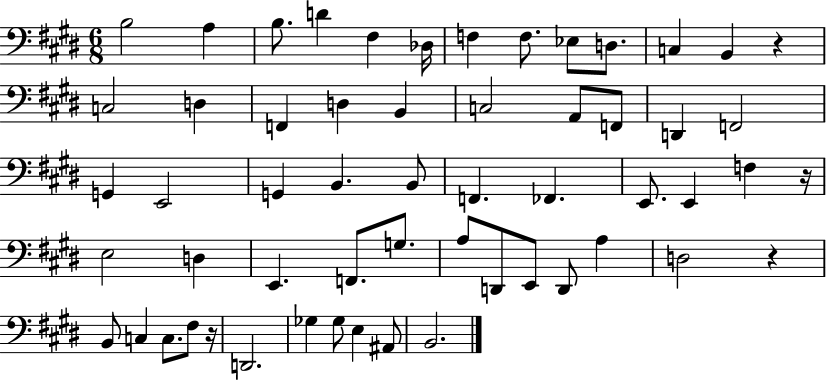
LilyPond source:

{
  \clef bass
  \numericTimeSignature
  \time 6/8
  \key e \major
  b2 a4 | b8. d'4 fis4 des16 | f4 f8. ees8 d8. | c4 b,4 r4 | \break c2 d4 | f,4 d4 b,4 | c2 a,8 f,8 | d,4 f,2 | \break g,4 e,2 | g,4 b,4. b,8 | f,4. fes,4. | e,8. e,4 f4 r16 | \break e2 d4 | e,4. f,8. g8. | a8 d,8 e,8 d,8 a4 | d2 r4 | \break b,8 c4 c8. fis8 r16 | d,2. | ges4 ges8 e4 ais,8 | b,2. | \break \bar "|."
}